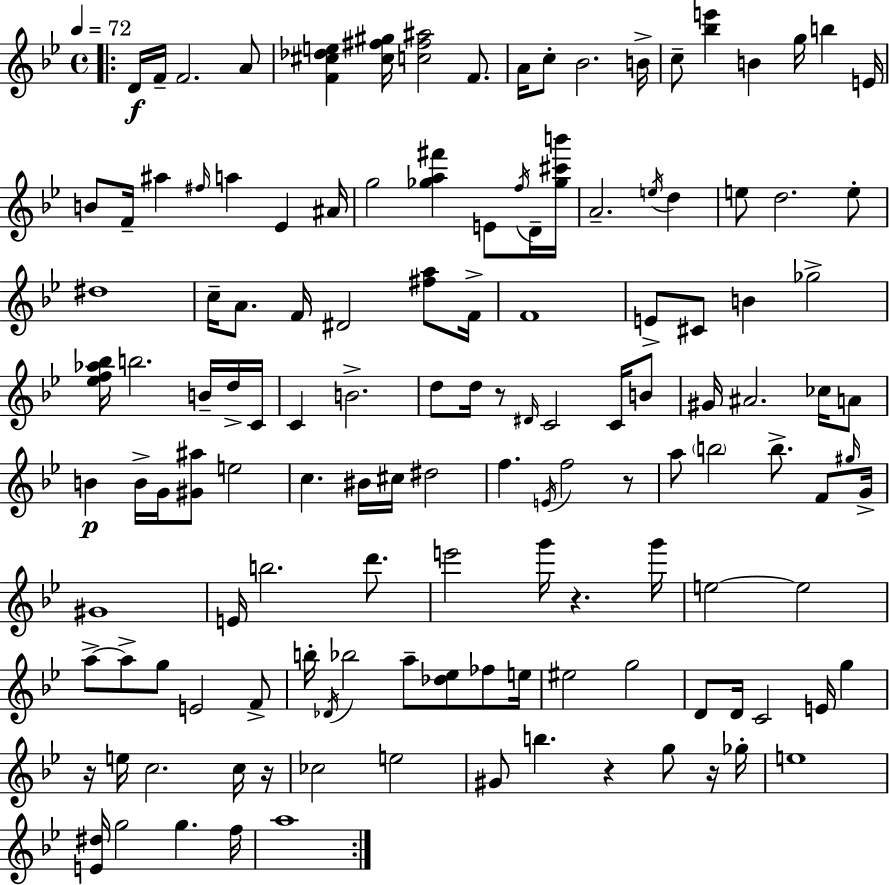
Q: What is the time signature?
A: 4/4